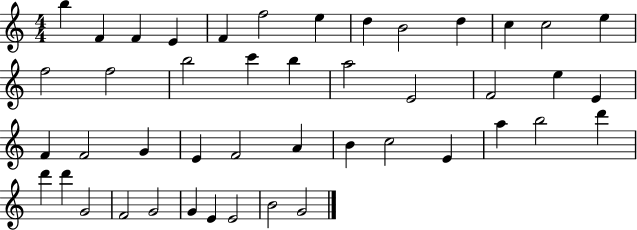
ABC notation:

X:1
T:
M:4/4
L:1/8
K:C
b2 F2 F2 E2 | F2 f4 e2 | d2 B4 d2 | c2 c4 e2 |
f4 f4 | b4 c'2 b2 | a4 E4 | F4 e2 E2 |
F2 F4 G2 | E2 F4 A2 | B2 c4 E2 | a2 b4 d'2 |
d'2 d'2 G4 | F4 G4 | G2 E2 E4 | B4 G4 |]